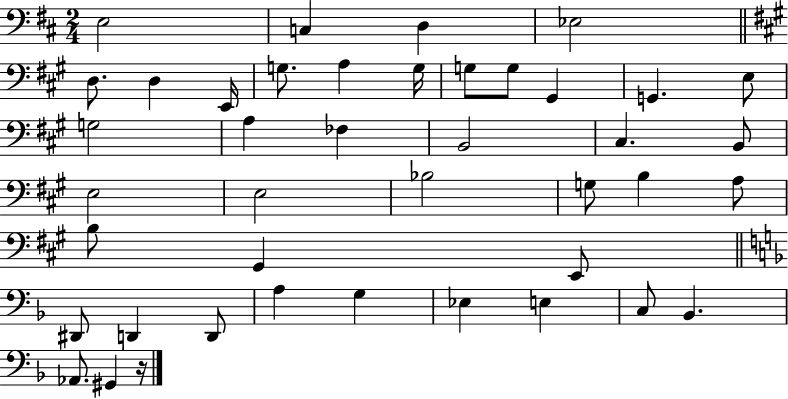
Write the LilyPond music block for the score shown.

{
  \clef bass
  \numericTimeSignature
  \time 2/4
  \key d \major
  e2 | c4 d4 | ees2 | \bar "||" \break \key a \major d8. d4 e,16 | g8. a4 g16 | g8 g8 gis,4 | g,4. e8 | \break g2 | a4 fes4 | b,2 | cis4. b,8 | \break e2 | e2 | bes2 | g8 b4 a8 | \break b8 gis,4 e,8 | \bar "||" \break \key f \major dis,8 d,4 d,8 | a4 g4 | ees4 e4 | c8 bes,4. | \break aes,8. gis,4 r16 | \bar "|."
}